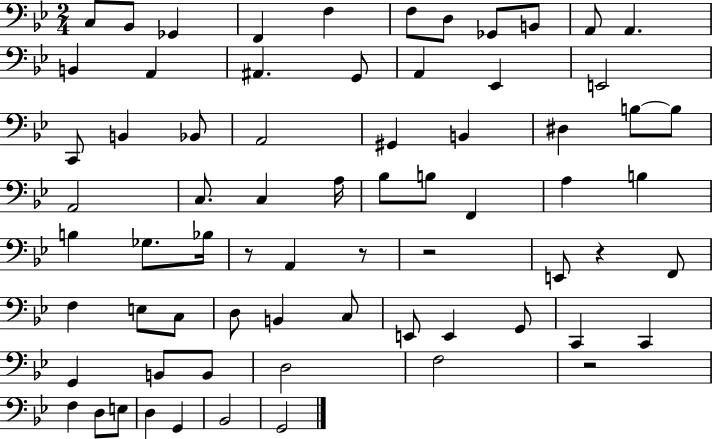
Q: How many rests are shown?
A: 5